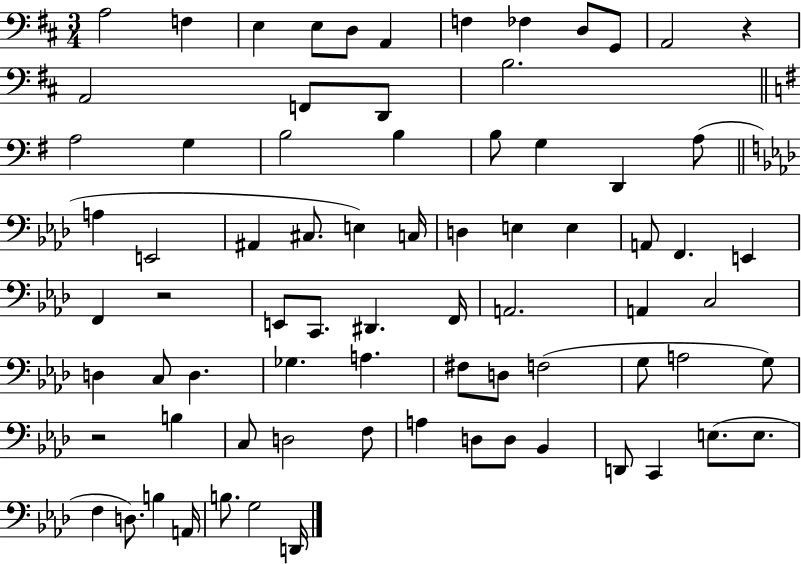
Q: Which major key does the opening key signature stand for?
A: D major